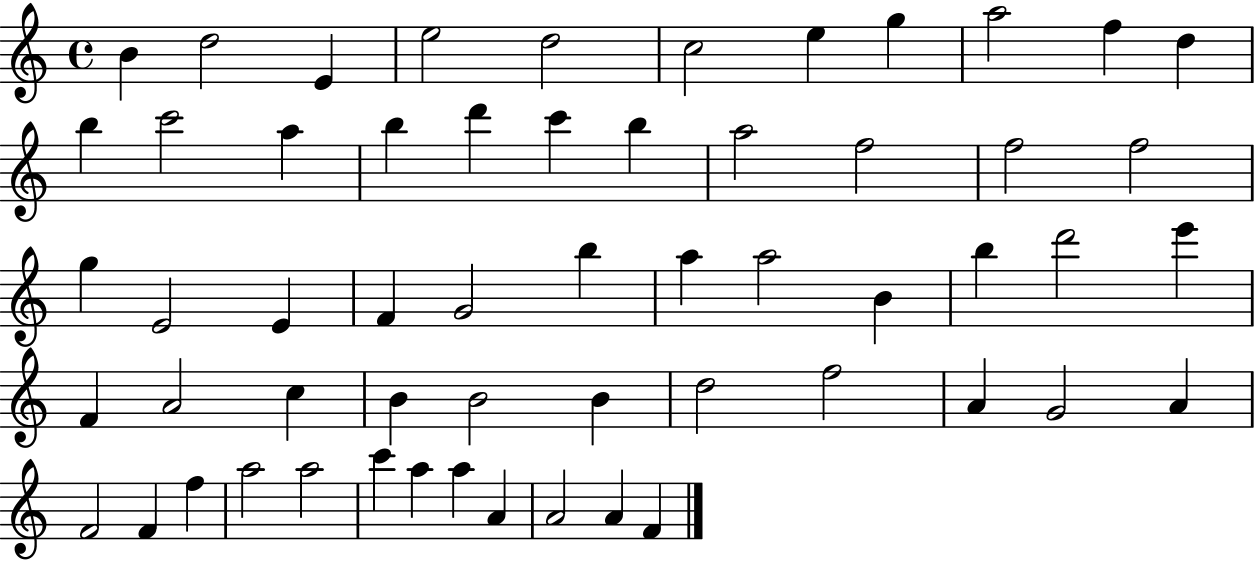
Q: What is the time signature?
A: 4/4